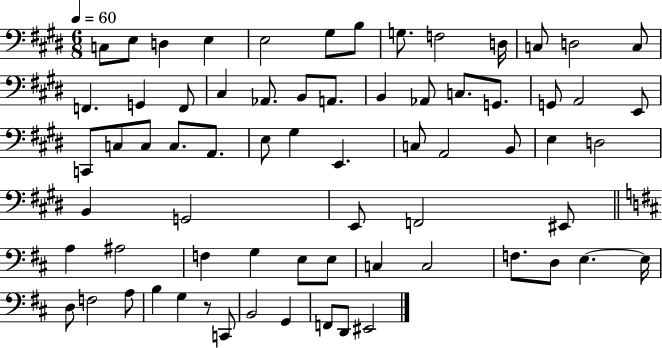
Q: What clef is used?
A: bass